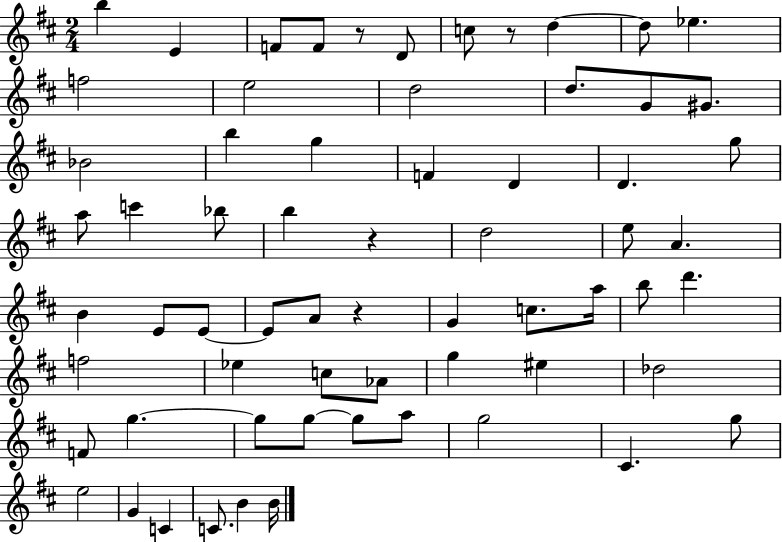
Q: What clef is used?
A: treble